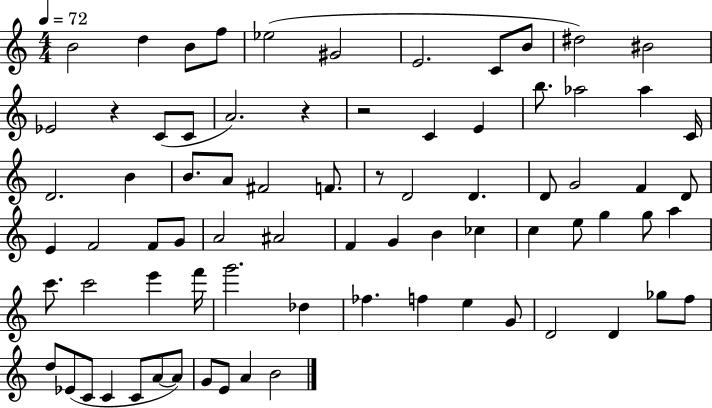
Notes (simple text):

B4/h D5/q B4/e F5/e Eb5/h G#4/h E4/h. C4/e B4/e D#5/h B#4/h Eb4/h R/q C4/e C4/e A4/h. R/q R/h C4/q E4/q B5/e. Ab5/h Ab5/q C4/s D4/h. B4/q B4/e. A4/e F#4/h F4/e. R/e D4/h D4/q. D4/e G4/h F4/q D4/e E4/q F4/h F4/e G4/e A4/h A#4/h F4/q G4/q B4/q Cb5/q C5/q E5/e G5/q G5/e A5/q C6/e. C6/h E6/q F6/s G6/h. Db5/q Fb5/q. F5/q E5/q G4/e D4/h D4/q Gb5/e F5/e D5/e Eb4/e C4/e C4/q C4/e A4/e A4/e G4/e E4/e A4/q B4/h